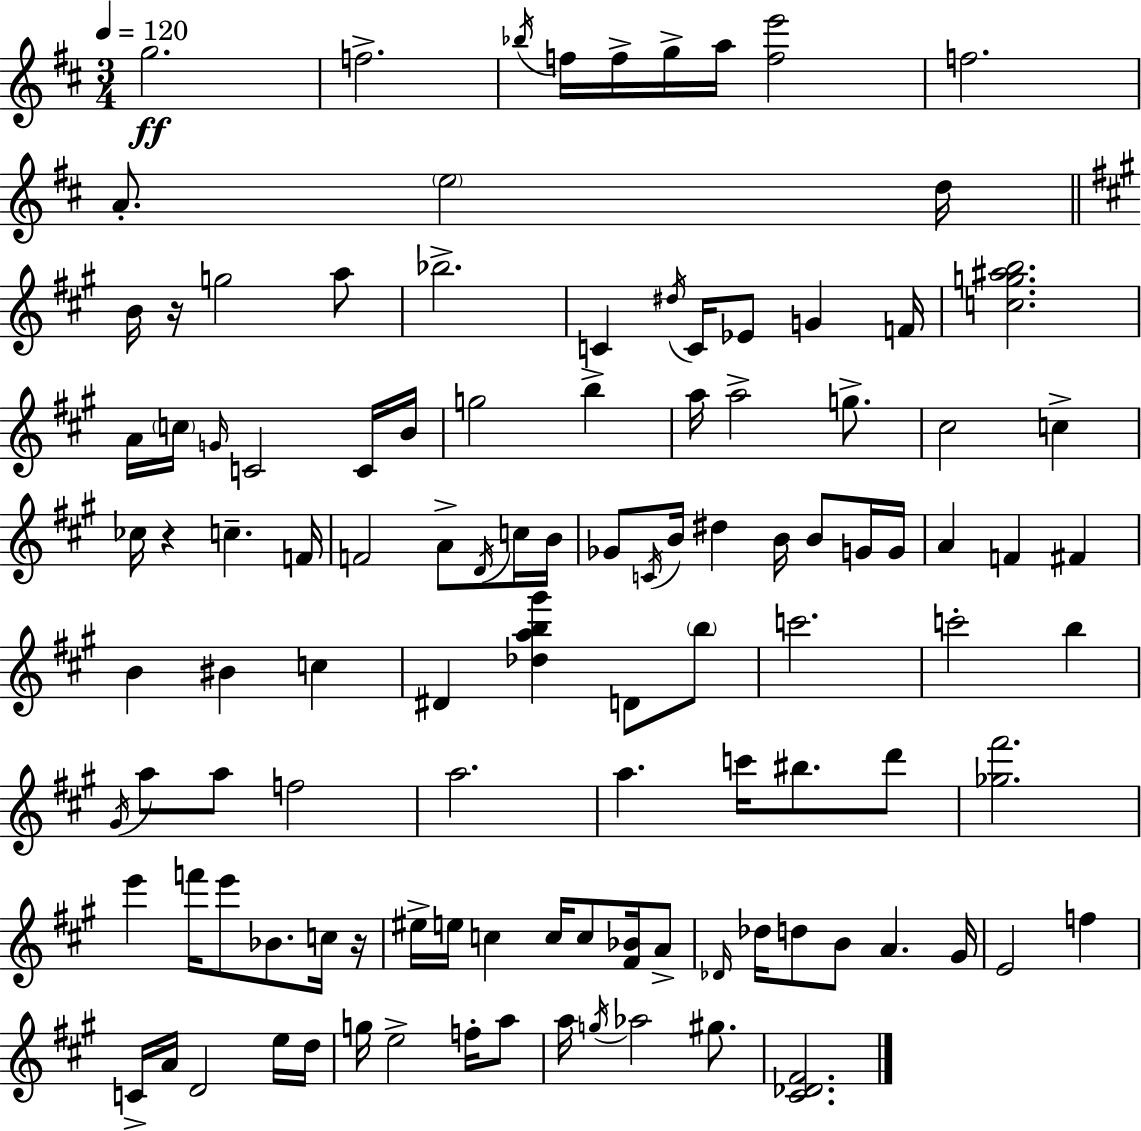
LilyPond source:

{
  \clef treble
  \numericTimeSignature
  \time 3/4
  \key d \major
  \tempo 4 = 120
  g''2.\ff | f''2.-> | \acciaccatura { bes''16 } f''16 f''16-> g''16-> a''16 <f'' e'''>2 | f''2. | \break a'8.-. \parenthesize e''2 d''16 | \bar "||" \break \key a \major b'16 r16 g''2 a''8 | bes''2.-> | c'4 \acciaccatura { dis''16 } c'16 ees'8 g'4 f'16 | <c'' g'' ais'' b''>2. | \break a'16 \parenthesize c''16 \grace { g'16 } c'2 c'16 b'16 | g''2 b''4-> | a''16 a''2-> g''8.-> | cis''2 c''4-> | \break ces''16 r4 c''4.-- f'16 | f'2 a'8-> \acciaccatura { d'16 } c''16 b'16 | ges'8 \acciaccatura { c'16 } b'16 dis''4 b'16 b'8 g'16 g'16 | a'4 f'4 fis'4 | \break b'4 bis'4 c''4 | dis'4 <des'' a'' b'' gis'''>4 d'8 \parenthesize b''8 | c'''2. | c'''2-. b''4 | \break \acciaccatura { gis'16 } a''8 a''8 f''2 | a''2. | a''4. c'''16 bis''8. d'''8 | <ges'' fis'''>2. | \break e'''4 f'''16 e'''8 bes'8. c''16 r16 | eis''16-> e''16 c''4 c''16 c''8 <fis' bes'>16 a'8-> | \grace { des'16 } des''16 d''8 b'8 a'4. gis'16 | e'2 f''4 | \break c'16-> a'16 d'2 e''16 d''16 | g''16 e''2-> f''16-. a''8 | a''16 \acciaccatura { g''16 } aes''2 gis''8. | <cis' des' fis'>2. | \break \bar "|."
}